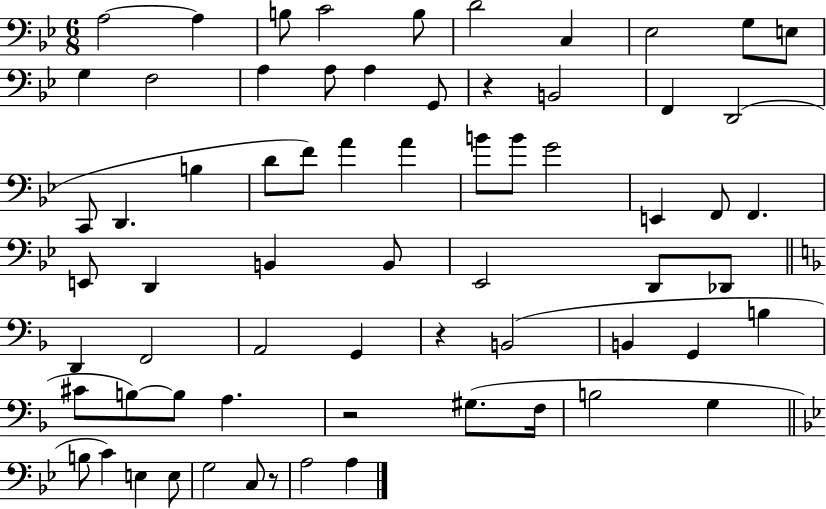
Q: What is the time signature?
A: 6/8